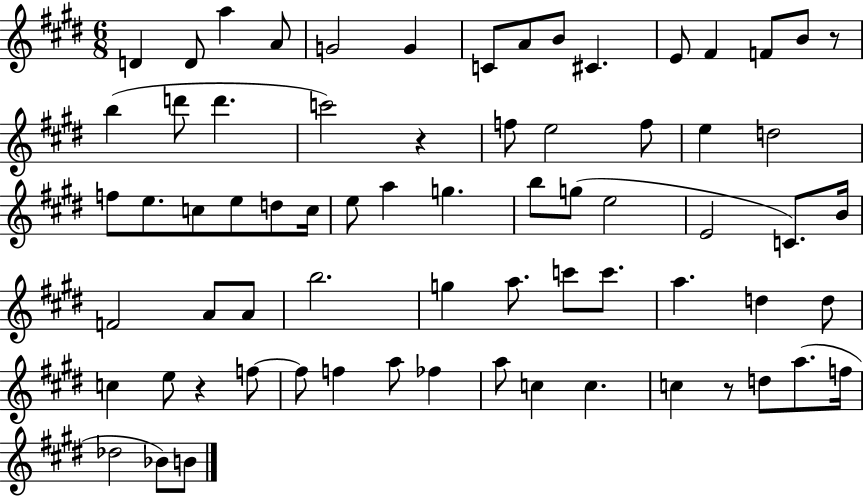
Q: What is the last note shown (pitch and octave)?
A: B4